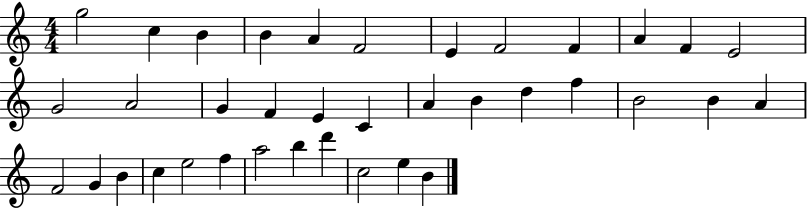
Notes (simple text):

G5/h C5/q B4/q B4/q A4/q F4/h E4/q F4/h F4/q A4/q F4/q E4/h G4/h A4/h G4/q F4/q E4/q C4/q A4/q B4/q D5/q F5/q B4/h B4/q A4/q F4/h G4/q B4/q C5/q E5/h F5/q A5/h B5/q D6/q C5/h E5/q B4/q